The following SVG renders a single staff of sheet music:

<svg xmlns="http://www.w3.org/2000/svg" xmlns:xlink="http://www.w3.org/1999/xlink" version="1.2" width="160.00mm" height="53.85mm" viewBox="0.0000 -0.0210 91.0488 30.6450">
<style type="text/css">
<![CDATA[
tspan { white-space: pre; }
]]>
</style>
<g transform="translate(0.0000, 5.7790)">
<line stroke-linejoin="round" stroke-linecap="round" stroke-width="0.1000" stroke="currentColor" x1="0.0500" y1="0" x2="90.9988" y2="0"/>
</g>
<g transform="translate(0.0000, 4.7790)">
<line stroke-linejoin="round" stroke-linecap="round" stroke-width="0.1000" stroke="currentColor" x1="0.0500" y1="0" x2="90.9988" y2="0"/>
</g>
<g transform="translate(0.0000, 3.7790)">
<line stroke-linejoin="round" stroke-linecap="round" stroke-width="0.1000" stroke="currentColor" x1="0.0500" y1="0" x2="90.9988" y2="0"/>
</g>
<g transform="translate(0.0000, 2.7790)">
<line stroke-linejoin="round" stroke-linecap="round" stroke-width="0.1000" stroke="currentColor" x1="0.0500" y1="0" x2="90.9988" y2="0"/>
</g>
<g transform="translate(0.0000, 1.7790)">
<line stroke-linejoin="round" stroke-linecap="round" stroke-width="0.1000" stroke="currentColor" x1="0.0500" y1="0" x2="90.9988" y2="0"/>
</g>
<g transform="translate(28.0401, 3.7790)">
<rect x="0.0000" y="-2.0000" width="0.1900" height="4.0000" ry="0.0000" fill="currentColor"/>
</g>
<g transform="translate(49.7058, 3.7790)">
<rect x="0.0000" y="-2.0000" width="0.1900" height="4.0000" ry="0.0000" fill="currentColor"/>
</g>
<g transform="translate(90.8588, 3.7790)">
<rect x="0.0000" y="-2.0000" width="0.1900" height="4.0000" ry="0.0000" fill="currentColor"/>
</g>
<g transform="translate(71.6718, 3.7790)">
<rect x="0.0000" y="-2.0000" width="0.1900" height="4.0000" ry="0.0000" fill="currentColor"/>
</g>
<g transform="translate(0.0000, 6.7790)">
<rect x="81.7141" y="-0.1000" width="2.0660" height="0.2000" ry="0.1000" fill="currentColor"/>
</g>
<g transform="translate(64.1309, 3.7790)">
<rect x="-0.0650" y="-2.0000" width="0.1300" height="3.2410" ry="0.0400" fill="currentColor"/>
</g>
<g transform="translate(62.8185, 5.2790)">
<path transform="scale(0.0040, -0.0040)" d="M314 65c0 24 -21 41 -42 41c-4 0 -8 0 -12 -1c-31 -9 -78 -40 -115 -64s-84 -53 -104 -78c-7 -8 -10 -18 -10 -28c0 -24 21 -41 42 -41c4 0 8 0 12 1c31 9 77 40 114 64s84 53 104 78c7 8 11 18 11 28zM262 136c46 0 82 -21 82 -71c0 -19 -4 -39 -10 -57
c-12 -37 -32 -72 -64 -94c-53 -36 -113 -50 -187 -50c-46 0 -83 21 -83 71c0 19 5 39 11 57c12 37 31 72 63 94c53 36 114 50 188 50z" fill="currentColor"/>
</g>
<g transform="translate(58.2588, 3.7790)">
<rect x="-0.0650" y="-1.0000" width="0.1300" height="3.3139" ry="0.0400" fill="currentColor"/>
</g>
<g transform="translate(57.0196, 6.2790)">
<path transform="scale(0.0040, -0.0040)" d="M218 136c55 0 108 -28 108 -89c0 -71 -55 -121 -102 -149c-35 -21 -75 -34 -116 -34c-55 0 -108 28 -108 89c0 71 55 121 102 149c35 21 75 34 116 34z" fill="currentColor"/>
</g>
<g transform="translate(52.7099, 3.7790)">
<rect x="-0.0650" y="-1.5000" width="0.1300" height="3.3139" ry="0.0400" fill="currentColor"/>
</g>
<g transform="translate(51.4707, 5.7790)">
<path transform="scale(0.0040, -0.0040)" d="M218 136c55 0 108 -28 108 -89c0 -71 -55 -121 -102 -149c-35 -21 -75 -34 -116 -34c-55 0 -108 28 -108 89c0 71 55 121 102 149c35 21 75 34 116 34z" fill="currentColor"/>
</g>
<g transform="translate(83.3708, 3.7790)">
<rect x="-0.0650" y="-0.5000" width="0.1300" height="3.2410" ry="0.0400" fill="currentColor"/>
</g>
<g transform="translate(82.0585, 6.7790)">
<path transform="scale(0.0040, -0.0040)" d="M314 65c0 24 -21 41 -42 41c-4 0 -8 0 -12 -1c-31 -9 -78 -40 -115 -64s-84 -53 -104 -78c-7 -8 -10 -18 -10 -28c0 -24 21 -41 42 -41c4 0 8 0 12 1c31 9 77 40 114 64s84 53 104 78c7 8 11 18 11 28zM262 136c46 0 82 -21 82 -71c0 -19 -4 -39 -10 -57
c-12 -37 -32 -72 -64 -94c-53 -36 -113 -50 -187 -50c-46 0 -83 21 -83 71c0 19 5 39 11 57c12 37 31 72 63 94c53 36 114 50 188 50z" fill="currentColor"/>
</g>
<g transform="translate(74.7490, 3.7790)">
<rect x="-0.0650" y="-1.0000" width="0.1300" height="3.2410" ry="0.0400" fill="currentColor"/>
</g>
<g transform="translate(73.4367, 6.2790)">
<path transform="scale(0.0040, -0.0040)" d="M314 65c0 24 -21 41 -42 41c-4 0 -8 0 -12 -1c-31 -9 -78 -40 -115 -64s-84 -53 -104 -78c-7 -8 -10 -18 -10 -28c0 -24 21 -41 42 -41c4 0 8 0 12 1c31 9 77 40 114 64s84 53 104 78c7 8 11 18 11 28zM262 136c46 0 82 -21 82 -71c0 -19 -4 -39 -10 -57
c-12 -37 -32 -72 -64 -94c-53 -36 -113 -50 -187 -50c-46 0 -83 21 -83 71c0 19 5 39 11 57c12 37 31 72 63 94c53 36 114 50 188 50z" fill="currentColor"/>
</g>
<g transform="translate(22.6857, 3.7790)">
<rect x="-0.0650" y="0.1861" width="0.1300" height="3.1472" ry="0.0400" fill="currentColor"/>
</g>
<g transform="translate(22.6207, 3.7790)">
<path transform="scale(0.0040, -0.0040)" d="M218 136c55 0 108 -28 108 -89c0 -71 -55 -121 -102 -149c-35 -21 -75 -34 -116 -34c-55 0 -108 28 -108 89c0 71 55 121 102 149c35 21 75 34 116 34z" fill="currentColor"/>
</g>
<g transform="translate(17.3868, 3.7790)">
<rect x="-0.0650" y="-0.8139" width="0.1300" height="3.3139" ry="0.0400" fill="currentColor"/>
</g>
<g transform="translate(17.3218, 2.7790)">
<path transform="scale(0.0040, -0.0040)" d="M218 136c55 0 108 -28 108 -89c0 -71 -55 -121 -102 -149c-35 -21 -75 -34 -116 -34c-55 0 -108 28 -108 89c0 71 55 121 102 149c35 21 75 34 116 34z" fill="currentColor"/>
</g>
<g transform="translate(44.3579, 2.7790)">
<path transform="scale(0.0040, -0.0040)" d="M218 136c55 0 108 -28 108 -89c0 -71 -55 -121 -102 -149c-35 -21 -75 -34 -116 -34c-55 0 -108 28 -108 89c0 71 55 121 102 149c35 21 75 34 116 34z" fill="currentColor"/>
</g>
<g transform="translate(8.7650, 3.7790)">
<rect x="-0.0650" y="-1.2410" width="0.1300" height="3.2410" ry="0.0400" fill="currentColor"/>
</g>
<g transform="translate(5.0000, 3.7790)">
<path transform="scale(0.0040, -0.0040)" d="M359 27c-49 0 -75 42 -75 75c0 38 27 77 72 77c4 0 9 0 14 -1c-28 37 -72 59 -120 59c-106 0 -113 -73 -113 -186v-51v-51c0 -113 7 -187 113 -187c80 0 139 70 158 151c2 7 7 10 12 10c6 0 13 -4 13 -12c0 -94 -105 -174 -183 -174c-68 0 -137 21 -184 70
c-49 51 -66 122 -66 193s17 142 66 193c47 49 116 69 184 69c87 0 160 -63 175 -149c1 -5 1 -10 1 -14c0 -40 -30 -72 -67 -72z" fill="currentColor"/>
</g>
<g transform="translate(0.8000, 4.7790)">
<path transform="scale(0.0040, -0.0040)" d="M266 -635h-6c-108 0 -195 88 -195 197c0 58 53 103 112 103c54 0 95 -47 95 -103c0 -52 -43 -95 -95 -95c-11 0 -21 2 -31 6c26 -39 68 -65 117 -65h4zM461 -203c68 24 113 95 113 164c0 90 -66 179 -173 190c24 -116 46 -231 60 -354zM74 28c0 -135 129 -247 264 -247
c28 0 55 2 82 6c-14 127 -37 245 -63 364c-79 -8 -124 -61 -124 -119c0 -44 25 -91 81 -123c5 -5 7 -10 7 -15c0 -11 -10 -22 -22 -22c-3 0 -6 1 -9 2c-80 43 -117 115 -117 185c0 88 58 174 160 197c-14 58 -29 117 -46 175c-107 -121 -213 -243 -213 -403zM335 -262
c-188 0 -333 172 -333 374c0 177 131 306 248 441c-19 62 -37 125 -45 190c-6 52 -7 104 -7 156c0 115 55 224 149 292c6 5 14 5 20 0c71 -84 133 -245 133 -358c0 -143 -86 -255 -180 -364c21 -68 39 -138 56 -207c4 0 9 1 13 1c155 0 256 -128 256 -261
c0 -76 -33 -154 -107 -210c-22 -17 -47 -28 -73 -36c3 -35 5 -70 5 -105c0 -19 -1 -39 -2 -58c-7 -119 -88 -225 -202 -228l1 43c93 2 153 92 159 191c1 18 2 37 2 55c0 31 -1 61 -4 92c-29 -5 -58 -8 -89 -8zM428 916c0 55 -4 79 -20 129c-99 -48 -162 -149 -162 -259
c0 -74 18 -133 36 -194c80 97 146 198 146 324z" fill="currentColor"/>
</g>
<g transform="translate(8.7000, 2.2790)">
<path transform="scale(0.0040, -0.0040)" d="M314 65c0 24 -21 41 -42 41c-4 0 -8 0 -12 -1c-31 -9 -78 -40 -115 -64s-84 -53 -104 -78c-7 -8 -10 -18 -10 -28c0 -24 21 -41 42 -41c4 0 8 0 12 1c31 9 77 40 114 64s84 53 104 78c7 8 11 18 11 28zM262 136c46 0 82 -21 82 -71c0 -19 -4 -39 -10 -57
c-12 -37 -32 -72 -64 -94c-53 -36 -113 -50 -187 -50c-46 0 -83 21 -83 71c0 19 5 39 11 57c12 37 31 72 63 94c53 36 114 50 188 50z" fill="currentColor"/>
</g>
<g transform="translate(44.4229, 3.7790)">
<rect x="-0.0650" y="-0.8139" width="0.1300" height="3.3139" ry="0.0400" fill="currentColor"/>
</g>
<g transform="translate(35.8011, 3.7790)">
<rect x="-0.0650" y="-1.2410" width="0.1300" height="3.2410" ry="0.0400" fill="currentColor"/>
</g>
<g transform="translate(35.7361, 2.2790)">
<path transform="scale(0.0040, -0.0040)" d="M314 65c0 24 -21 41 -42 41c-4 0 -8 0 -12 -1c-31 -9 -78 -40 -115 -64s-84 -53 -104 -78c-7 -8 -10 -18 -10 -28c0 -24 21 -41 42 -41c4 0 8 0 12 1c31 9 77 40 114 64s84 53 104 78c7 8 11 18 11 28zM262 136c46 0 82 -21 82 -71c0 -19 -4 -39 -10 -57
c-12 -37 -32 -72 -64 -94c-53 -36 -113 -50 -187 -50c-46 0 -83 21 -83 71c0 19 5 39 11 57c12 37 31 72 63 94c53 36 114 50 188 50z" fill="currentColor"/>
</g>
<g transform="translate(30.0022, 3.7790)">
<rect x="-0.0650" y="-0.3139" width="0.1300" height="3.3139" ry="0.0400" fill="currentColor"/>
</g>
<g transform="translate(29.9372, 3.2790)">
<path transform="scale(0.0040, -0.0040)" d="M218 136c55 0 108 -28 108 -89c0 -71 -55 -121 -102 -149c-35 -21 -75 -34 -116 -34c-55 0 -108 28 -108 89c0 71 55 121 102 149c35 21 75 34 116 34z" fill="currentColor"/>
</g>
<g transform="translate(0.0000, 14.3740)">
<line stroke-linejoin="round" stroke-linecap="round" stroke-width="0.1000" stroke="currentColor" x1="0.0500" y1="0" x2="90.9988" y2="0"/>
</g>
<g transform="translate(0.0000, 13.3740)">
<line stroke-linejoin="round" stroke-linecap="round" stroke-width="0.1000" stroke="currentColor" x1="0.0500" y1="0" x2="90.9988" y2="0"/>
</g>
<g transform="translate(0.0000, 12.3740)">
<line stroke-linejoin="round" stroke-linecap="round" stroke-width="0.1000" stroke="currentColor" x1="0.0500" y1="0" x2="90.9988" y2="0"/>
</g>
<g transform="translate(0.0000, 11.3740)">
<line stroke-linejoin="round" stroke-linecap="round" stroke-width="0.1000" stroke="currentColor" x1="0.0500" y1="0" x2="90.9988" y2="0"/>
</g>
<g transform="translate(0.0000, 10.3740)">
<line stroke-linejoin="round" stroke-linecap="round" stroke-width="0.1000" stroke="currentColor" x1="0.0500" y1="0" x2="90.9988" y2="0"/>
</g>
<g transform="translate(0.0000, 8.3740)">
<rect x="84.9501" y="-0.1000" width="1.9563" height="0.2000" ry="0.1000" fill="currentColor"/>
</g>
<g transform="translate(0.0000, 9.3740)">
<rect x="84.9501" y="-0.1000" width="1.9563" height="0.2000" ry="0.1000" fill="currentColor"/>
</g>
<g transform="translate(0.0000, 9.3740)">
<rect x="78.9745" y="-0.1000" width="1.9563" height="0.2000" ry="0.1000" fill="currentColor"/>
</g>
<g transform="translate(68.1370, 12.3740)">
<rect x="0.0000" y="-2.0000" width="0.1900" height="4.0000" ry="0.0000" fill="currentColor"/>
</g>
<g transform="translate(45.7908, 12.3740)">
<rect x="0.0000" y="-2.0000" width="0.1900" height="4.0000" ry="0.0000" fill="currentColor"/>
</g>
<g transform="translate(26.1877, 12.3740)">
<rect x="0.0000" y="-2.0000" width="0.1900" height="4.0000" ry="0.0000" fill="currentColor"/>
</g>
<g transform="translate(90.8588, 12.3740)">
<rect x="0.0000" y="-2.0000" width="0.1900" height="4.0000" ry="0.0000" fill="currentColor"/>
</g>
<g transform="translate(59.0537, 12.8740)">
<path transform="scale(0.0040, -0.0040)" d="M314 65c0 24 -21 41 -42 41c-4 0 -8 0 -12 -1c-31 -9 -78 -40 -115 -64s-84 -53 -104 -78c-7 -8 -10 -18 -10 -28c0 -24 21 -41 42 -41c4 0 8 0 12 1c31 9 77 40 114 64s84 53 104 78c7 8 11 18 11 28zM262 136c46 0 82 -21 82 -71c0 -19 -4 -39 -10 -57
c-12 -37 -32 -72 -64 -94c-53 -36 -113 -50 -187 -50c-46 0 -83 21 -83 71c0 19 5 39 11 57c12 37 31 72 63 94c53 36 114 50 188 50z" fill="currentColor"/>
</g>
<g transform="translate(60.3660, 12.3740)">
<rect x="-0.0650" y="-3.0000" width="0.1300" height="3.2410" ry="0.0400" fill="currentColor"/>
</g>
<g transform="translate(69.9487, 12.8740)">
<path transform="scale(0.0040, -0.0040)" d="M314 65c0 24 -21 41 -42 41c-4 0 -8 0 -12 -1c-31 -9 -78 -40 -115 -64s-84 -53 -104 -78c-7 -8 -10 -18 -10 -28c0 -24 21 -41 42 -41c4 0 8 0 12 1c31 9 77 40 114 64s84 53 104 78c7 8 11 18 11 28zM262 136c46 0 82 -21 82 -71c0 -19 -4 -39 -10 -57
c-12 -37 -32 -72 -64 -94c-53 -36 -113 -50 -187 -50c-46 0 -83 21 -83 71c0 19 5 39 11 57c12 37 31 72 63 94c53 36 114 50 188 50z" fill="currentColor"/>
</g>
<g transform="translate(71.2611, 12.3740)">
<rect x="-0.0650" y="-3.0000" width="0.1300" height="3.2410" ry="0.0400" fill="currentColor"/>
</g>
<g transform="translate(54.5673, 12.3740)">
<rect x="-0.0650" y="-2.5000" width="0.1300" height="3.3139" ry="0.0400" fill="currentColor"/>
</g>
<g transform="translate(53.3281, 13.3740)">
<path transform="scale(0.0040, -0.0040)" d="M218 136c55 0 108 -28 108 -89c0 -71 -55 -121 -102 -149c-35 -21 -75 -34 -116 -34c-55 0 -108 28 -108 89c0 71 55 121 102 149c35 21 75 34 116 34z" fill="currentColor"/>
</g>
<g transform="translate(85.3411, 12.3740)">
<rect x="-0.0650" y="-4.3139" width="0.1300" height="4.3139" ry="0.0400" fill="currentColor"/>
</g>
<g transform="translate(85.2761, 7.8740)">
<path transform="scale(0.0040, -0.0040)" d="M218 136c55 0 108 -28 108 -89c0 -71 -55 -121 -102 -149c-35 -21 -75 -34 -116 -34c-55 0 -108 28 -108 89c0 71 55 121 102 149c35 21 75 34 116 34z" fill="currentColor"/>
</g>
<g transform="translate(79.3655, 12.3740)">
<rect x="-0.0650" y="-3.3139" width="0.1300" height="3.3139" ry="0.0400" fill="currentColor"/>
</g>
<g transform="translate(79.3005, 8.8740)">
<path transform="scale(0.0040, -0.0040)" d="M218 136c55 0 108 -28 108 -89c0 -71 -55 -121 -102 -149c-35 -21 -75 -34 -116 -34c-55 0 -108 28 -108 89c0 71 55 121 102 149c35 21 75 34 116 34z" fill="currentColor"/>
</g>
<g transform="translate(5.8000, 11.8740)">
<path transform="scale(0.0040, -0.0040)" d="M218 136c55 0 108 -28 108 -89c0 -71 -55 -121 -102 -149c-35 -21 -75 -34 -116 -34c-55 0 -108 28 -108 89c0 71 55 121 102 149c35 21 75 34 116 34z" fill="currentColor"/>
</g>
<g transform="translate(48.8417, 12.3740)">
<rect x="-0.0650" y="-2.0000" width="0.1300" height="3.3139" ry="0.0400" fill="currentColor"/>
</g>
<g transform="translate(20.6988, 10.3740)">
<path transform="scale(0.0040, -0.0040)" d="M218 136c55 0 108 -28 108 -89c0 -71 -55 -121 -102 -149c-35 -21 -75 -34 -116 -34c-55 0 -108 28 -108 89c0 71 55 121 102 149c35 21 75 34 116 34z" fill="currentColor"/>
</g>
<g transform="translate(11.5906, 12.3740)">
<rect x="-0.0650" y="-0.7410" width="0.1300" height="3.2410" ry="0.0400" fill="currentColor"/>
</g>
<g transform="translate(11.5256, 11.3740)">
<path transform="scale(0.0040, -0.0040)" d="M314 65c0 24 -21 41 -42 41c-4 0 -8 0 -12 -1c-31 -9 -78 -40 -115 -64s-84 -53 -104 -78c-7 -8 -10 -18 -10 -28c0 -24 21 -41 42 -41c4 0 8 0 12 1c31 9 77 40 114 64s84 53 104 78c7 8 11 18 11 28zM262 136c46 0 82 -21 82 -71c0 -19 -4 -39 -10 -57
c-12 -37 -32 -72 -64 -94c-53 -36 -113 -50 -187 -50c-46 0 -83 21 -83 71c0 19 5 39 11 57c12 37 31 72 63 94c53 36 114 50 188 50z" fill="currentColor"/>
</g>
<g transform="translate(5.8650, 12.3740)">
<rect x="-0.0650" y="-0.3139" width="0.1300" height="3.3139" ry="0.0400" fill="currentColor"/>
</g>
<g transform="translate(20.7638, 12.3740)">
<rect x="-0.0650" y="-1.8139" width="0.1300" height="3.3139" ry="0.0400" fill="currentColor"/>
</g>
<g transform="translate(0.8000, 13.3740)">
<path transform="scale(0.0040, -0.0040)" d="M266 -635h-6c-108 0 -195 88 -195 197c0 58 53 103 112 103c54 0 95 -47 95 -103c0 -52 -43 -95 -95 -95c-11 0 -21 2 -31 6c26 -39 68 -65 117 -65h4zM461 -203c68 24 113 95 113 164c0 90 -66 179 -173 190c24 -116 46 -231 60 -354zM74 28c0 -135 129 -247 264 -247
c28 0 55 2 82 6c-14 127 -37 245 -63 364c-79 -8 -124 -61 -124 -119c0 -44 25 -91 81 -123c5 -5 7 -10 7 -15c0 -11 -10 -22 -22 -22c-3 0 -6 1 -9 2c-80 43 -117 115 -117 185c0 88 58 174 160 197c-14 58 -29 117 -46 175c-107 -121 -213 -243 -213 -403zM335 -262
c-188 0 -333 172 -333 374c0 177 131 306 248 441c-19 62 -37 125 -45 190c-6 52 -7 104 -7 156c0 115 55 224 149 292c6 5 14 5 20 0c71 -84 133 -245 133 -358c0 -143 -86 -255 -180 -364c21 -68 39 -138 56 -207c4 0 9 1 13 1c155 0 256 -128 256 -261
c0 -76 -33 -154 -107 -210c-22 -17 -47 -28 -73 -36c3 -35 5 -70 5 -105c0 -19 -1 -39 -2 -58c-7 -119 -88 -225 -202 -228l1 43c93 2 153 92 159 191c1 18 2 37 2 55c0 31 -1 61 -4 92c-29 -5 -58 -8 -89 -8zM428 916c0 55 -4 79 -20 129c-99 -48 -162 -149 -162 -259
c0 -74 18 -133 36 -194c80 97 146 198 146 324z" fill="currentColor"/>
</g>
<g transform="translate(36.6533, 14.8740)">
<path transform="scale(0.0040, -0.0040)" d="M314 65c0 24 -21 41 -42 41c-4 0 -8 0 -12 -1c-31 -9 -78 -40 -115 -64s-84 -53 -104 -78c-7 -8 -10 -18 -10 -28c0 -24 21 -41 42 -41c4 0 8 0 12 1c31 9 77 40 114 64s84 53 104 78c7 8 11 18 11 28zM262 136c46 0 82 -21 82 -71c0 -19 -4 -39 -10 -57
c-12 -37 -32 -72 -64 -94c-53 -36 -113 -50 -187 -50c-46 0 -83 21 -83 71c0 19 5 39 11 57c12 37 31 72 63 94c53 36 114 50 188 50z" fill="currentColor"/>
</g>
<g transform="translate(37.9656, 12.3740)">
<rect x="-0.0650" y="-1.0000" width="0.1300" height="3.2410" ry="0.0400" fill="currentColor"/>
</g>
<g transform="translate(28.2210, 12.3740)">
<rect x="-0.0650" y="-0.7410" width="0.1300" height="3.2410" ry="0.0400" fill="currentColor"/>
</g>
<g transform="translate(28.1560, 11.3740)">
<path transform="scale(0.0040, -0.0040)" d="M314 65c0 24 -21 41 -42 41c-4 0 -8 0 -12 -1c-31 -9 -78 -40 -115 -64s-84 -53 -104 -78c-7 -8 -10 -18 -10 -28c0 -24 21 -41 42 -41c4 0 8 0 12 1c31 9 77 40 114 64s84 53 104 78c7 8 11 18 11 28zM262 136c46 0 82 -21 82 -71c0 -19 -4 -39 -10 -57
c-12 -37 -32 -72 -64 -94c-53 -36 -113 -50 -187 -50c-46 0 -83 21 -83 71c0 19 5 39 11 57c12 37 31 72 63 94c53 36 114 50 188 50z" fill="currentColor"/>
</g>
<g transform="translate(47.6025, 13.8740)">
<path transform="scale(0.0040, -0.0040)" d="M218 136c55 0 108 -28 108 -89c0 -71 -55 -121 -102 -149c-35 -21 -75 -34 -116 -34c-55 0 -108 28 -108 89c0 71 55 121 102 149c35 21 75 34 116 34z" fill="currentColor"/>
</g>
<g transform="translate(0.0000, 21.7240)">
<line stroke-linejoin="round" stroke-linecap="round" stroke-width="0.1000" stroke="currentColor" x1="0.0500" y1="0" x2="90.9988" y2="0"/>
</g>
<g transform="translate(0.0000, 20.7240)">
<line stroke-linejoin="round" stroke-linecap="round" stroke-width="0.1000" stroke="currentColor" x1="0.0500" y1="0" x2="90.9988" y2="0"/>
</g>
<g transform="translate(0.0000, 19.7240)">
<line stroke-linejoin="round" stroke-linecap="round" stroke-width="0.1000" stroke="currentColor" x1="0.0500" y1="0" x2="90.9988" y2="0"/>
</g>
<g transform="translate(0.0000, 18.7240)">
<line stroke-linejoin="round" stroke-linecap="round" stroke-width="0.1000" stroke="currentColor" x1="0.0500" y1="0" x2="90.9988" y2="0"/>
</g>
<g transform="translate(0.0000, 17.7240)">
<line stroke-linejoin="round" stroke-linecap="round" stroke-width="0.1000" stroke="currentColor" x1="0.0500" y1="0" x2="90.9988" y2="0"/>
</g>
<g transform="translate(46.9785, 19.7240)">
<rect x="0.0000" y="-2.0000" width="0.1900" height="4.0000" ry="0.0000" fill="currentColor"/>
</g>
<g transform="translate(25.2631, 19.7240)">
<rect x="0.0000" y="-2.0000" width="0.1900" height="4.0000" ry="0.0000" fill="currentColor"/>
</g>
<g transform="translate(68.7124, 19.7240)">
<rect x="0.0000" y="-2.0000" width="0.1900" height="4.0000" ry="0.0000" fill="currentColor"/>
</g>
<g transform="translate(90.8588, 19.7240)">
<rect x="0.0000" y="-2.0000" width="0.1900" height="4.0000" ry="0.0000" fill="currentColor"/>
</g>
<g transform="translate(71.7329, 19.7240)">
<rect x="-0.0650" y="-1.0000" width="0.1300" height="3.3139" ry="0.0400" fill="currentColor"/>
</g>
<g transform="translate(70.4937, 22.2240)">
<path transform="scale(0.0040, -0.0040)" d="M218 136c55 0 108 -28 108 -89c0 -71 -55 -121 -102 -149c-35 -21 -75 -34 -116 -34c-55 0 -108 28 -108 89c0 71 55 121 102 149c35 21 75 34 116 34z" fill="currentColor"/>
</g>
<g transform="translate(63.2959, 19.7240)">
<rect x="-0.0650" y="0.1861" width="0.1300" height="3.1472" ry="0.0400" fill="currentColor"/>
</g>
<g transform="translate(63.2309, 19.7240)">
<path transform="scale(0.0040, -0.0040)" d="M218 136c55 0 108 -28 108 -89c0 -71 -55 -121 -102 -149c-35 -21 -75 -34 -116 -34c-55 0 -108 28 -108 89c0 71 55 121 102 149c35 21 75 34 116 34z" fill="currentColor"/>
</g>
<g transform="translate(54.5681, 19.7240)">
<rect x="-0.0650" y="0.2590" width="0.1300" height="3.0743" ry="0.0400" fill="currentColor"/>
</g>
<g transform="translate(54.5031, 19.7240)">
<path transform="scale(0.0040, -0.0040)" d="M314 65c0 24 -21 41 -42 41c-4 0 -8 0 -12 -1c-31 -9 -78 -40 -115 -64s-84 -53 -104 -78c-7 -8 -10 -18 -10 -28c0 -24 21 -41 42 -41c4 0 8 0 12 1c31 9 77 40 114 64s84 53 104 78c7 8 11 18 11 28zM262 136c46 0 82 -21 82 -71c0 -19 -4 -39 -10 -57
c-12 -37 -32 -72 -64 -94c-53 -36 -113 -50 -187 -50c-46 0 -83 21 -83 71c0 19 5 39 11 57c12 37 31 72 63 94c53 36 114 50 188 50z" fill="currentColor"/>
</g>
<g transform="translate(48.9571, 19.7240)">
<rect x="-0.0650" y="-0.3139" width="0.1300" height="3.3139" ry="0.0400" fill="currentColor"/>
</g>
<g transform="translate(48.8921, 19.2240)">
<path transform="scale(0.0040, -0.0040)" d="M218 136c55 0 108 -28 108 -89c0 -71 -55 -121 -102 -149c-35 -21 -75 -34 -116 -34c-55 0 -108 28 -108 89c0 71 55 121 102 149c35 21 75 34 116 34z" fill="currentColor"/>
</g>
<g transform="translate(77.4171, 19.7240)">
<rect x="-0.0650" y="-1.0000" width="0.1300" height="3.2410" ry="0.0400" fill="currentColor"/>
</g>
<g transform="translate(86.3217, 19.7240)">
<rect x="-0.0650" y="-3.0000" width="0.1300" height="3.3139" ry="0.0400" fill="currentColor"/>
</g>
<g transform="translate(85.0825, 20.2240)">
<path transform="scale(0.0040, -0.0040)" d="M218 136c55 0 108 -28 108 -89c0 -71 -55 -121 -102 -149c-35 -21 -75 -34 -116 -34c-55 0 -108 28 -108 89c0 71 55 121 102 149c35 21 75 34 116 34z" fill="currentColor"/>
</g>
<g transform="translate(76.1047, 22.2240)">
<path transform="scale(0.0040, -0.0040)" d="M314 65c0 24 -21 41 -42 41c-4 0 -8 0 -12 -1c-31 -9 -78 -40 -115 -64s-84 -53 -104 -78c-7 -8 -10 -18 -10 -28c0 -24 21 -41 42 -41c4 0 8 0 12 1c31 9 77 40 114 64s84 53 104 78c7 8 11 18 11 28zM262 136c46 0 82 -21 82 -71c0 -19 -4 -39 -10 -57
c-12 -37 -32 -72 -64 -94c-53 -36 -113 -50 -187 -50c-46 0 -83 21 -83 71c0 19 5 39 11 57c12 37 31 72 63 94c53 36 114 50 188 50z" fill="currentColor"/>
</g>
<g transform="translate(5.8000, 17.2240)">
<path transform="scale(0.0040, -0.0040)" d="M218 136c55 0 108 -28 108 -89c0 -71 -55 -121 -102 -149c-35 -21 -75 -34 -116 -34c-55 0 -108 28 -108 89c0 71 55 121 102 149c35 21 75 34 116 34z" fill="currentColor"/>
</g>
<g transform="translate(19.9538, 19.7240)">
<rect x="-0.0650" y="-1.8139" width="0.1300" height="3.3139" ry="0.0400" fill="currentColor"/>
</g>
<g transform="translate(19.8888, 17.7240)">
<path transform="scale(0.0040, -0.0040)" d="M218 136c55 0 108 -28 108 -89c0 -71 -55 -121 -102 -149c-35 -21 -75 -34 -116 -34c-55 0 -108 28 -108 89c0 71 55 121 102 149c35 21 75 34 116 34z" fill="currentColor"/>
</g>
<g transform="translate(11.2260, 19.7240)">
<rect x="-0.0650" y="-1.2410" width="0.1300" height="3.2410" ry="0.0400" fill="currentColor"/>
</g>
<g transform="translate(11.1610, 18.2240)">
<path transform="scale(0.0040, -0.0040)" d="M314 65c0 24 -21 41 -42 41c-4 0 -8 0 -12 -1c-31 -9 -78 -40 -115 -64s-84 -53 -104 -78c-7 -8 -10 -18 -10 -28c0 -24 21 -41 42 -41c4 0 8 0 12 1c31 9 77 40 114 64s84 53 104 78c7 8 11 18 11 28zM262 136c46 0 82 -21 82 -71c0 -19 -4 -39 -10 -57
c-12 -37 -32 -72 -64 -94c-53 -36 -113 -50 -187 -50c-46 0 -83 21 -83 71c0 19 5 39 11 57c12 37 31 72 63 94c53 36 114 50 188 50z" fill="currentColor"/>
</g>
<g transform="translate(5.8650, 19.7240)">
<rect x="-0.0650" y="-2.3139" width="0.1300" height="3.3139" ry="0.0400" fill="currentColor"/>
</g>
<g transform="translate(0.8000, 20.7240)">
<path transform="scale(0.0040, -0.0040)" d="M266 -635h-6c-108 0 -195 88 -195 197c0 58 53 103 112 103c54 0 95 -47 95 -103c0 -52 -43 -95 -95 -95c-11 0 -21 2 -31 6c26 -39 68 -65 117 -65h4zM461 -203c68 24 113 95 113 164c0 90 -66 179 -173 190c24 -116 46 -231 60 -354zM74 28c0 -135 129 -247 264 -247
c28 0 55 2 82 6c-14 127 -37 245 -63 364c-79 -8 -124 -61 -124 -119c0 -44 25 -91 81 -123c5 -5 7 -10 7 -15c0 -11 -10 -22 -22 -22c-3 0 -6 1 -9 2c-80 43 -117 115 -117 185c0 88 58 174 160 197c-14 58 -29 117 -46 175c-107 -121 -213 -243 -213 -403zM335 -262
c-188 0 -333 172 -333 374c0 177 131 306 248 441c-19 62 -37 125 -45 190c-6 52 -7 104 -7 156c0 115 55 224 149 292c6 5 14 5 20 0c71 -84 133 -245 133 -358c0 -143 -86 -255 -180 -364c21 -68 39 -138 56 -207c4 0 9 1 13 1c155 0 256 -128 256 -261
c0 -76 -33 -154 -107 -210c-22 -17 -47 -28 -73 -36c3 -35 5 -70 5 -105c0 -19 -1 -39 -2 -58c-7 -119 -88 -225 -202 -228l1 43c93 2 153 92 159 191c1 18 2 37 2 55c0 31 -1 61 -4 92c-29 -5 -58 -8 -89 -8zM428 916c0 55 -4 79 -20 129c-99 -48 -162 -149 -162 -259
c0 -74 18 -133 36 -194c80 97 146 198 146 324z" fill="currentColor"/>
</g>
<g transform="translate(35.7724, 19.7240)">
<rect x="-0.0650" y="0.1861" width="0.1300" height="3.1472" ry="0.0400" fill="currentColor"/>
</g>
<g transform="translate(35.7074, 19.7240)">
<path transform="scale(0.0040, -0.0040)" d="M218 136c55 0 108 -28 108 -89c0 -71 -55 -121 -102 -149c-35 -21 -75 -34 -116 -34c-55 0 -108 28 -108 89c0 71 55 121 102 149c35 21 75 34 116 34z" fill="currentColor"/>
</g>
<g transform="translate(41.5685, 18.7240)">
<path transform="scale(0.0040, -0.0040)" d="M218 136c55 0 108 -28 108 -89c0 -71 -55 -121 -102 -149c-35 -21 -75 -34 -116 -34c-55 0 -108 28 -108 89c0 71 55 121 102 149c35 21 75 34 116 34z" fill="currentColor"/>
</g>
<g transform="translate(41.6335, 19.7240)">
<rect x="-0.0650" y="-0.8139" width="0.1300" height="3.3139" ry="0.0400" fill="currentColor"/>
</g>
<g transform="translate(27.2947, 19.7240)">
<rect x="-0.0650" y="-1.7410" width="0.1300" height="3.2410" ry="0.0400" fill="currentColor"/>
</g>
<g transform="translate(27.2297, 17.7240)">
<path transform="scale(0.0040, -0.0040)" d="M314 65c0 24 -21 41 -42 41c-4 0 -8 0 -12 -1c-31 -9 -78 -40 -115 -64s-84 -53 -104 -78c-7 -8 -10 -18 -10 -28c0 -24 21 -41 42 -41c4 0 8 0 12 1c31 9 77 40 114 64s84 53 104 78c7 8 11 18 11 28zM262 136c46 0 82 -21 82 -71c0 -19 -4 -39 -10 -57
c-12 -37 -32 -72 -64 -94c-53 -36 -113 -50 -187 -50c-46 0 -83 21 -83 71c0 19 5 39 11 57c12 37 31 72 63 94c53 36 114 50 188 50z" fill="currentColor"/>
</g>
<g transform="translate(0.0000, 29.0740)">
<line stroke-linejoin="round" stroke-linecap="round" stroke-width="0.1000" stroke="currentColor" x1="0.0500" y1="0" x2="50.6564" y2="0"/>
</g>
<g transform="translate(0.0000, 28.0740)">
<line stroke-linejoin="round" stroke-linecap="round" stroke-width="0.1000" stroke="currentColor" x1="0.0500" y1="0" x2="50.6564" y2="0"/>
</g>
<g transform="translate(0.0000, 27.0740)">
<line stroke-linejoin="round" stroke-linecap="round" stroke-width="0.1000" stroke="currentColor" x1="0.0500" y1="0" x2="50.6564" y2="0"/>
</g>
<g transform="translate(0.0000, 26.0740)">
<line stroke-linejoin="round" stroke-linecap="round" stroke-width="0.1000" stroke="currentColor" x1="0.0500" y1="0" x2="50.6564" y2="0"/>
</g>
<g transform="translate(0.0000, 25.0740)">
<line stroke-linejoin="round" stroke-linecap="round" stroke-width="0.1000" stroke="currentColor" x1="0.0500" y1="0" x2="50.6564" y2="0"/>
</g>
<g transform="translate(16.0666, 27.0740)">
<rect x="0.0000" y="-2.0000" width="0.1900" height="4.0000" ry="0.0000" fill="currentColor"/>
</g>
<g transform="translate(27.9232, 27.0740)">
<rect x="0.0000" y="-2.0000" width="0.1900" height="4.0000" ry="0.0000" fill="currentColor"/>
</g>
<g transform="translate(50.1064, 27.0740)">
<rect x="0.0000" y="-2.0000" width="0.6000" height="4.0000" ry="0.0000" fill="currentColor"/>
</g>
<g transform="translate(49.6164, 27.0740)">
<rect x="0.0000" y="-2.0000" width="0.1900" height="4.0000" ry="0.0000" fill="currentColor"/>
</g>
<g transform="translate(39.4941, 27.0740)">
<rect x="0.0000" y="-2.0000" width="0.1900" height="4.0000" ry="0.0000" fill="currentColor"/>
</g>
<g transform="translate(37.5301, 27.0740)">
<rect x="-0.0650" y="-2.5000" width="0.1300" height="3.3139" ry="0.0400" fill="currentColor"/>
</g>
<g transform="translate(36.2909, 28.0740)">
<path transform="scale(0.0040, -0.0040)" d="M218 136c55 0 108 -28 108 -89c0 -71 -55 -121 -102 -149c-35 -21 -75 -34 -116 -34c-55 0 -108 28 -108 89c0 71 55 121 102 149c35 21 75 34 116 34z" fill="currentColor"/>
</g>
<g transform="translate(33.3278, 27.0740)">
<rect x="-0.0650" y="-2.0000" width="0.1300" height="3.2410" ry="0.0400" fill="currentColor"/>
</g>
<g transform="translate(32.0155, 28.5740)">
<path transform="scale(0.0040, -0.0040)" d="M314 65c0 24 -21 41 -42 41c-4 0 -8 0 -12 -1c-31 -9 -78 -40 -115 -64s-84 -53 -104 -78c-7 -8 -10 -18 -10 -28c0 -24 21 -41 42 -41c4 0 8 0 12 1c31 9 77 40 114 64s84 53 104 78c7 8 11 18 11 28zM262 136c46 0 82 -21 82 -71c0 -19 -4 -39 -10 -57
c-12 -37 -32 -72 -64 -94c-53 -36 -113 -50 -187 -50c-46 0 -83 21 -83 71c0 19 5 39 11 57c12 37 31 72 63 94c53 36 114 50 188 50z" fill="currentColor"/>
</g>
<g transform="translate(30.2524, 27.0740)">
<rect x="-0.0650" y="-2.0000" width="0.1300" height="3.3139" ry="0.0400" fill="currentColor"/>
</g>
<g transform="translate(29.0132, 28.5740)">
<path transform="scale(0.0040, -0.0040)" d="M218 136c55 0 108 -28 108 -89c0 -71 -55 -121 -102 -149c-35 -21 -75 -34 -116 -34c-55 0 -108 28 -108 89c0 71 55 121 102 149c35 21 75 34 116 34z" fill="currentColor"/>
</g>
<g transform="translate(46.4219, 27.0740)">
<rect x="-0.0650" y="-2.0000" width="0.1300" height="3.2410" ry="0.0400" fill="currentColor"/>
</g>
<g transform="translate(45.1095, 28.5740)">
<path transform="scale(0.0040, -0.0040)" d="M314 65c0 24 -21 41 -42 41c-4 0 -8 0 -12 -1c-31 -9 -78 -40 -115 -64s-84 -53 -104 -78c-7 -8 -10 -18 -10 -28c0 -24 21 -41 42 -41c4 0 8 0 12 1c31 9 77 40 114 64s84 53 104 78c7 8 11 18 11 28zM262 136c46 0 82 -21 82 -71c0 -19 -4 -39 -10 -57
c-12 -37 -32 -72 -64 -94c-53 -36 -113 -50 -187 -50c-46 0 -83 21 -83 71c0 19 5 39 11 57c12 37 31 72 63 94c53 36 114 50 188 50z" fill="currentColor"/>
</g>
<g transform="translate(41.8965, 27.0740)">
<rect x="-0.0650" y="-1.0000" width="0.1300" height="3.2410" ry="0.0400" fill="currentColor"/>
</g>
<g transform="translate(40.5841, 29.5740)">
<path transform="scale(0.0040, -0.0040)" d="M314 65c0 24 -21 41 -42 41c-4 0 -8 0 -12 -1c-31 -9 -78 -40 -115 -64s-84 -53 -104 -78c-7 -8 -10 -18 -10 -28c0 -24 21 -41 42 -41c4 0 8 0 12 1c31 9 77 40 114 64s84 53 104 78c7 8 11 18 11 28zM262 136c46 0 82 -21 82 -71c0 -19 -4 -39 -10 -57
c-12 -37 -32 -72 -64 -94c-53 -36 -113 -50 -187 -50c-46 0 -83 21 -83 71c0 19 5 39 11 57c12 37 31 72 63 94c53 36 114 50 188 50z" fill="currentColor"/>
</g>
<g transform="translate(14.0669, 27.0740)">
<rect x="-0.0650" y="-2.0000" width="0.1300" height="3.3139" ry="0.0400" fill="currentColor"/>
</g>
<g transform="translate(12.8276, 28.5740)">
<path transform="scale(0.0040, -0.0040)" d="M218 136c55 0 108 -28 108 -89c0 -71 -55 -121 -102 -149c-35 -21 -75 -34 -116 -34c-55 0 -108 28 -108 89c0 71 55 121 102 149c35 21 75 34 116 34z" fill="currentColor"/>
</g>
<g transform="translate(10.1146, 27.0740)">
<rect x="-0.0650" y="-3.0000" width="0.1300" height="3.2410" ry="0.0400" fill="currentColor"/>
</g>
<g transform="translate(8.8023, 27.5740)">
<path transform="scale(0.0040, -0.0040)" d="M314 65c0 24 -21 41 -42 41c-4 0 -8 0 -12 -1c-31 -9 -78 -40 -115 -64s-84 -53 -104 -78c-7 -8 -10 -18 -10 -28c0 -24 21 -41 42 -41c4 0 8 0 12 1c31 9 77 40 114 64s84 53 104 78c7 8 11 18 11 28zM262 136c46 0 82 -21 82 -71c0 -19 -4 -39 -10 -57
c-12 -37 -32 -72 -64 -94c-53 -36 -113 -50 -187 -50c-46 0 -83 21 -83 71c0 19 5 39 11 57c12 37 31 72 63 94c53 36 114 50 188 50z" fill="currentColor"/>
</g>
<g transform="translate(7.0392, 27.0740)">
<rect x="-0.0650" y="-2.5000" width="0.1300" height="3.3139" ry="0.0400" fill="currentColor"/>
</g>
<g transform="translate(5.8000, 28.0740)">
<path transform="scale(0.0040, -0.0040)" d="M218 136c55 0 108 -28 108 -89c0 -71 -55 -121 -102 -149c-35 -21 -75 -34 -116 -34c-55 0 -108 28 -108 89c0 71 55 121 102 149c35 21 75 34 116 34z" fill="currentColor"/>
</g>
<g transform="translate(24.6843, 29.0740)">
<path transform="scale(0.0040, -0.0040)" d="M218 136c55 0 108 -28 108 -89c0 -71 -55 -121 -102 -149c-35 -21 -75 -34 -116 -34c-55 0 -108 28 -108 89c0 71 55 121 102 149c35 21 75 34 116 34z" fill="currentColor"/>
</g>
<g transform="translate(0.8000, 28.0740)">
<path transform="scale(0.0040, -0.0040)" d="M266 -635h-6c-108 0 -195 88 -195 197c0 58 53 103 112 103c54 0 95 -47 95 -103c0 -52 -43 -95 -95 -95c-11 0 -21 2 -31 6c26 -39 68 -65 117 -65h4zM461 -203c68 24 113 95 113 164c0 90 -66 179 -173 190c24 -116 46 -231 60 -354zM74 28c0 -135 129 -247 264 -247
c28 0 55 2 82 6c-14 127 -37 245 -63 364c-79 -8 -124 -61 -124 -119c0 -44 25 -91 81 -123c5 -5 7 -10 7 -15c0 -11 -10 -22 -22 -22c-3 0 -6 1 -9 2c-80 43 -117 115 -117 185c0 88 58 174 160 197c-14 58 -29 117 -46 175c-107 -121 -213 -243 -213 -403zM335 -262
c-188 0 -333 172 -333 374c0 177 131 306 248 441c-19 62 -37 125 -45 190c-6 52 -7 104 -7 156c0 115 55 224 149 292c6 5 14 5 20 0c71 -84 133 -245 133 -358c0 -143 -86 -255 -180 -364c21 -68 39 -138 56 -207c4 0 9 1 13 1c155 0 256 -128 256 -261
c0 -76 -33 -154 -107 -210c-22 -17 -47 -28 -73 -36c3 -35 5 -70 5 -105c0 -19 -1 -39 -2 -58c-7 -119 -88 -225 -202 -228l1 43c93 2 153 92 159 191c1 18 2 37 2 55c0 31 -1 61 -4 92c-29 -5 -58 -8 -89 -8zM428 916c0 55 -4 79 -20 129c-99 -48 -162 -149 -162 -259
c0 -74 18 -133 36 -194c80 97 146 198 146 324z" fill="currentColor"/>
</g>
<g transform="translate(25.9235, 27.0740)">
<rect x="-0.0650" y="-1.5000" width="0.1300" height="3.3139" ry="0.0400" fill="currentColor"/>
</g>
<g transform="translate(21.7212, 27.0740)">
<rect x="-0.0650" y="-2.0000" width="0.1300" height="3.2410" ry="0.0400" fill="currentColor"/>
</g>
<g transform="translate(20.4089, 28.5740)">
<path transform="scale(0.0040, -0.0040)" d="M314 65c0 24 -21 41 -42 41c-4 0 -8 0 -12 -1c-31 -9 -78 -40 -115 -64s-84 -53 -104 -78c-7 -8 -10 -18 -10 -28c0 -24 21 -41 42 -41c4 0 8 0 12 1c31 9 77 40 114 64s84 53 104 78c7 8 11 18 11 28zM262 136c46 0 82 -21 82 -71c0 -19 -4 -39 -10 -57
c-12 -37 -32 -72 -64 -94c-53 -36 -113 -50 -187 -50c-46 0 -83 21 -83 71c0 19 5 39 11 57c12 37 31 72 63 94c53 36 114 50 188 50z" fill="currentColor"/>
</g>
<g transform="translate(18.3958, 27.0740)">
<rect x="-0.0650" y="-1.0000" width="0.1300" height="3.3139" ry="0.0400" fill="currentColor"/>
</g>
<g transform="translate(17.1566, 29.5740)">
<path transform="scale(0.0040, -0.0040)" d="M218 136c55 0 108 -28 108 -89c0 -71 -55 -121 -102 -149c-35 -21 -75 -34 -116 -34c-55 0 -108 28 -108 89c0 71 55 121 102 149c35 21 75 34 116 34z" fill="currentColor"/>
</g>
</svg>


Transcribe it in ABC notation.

X:1
T:
M:C
L:1/8
K:C
e4 d2 B2 | c2 e4 d2 | E2 D2 F4 | D4 C4 |
c2 d4 f2 | d4 D4 | F2 G2 A4 | A4 b2 d'2 |
g2 e4 f2 | f4 B2 d2 | c2 B4 B2 | D2 D4 A2 |
G2 A4 F2 | D2 F4 E2 | F2 F4 G2 | D4 F4 |]